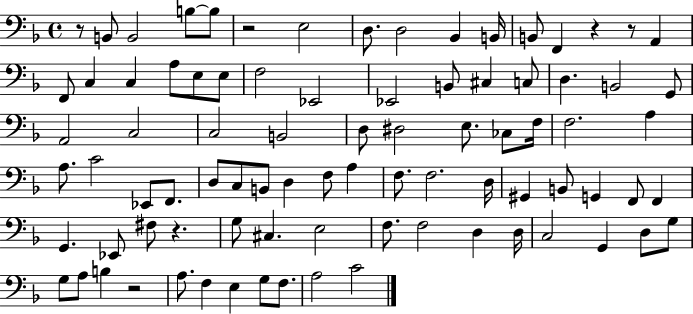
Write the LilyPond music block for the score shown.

{
  \clef bass
  \time 4/4
  \defaultTimeSignature
  \key f \major
  r8 b,8 b,2 b8~ b8 | r2 e2 | d8. d2 bes,4 b,16 | b,8 f,4 r4 r8 a,4 | \break f,8 c4 c4 a8 e8 e8 | f2 ees,2 | ees,2 b,8 cis4 c8 | d4. b,2 g,8 | \break a,2 c2 | c2 b,2 | d8 dis2 e8. ces8 f16 | f2. a4 | \break a8. c'2 ees,8 f,8. | d8 c8 b,8 d4 f8 a4 | f8. f2. d16 | gis,4 b,8 g,4 f,8 f,4 | \break g,4. ees,8 fis8 r4. | g8 cis4. e2 | f8. f2 d4 d16 | c2 g,4 d8 g8 | \break g8 a8 b4 r2 | a8. f4 e4 g8 f8. | a2 c'2 | \bar "|."
}